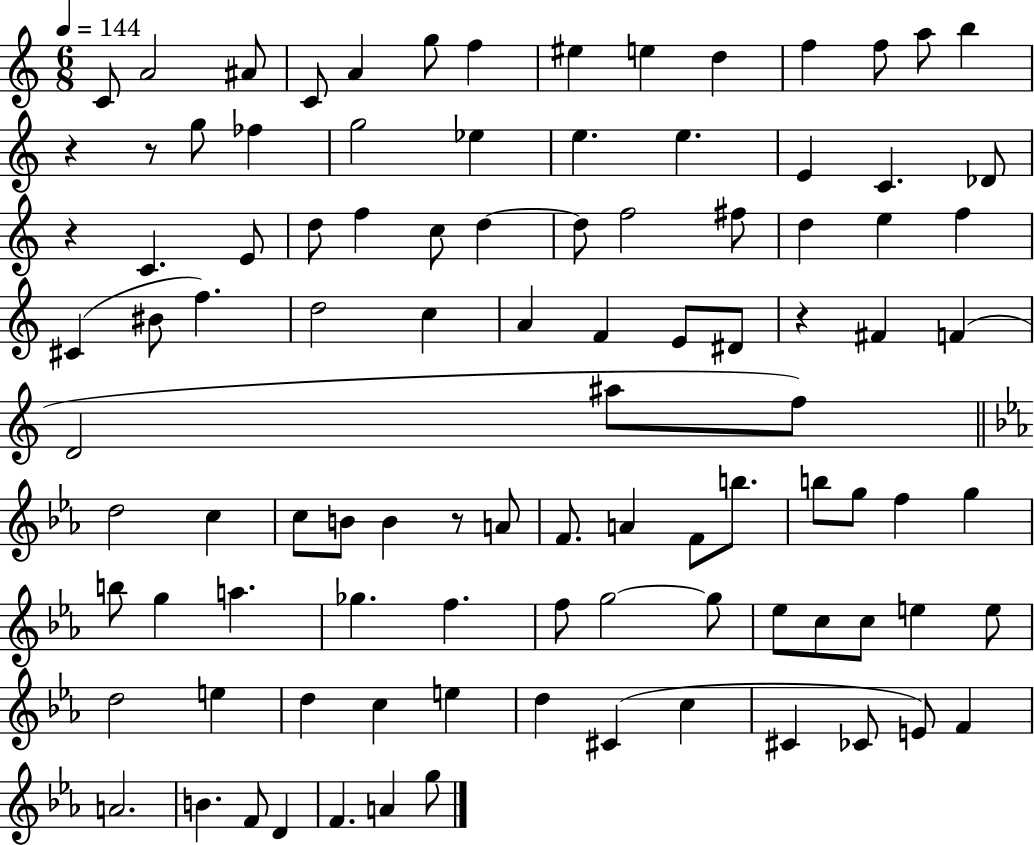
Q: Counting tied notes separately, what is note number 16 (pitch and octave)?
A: Fb5